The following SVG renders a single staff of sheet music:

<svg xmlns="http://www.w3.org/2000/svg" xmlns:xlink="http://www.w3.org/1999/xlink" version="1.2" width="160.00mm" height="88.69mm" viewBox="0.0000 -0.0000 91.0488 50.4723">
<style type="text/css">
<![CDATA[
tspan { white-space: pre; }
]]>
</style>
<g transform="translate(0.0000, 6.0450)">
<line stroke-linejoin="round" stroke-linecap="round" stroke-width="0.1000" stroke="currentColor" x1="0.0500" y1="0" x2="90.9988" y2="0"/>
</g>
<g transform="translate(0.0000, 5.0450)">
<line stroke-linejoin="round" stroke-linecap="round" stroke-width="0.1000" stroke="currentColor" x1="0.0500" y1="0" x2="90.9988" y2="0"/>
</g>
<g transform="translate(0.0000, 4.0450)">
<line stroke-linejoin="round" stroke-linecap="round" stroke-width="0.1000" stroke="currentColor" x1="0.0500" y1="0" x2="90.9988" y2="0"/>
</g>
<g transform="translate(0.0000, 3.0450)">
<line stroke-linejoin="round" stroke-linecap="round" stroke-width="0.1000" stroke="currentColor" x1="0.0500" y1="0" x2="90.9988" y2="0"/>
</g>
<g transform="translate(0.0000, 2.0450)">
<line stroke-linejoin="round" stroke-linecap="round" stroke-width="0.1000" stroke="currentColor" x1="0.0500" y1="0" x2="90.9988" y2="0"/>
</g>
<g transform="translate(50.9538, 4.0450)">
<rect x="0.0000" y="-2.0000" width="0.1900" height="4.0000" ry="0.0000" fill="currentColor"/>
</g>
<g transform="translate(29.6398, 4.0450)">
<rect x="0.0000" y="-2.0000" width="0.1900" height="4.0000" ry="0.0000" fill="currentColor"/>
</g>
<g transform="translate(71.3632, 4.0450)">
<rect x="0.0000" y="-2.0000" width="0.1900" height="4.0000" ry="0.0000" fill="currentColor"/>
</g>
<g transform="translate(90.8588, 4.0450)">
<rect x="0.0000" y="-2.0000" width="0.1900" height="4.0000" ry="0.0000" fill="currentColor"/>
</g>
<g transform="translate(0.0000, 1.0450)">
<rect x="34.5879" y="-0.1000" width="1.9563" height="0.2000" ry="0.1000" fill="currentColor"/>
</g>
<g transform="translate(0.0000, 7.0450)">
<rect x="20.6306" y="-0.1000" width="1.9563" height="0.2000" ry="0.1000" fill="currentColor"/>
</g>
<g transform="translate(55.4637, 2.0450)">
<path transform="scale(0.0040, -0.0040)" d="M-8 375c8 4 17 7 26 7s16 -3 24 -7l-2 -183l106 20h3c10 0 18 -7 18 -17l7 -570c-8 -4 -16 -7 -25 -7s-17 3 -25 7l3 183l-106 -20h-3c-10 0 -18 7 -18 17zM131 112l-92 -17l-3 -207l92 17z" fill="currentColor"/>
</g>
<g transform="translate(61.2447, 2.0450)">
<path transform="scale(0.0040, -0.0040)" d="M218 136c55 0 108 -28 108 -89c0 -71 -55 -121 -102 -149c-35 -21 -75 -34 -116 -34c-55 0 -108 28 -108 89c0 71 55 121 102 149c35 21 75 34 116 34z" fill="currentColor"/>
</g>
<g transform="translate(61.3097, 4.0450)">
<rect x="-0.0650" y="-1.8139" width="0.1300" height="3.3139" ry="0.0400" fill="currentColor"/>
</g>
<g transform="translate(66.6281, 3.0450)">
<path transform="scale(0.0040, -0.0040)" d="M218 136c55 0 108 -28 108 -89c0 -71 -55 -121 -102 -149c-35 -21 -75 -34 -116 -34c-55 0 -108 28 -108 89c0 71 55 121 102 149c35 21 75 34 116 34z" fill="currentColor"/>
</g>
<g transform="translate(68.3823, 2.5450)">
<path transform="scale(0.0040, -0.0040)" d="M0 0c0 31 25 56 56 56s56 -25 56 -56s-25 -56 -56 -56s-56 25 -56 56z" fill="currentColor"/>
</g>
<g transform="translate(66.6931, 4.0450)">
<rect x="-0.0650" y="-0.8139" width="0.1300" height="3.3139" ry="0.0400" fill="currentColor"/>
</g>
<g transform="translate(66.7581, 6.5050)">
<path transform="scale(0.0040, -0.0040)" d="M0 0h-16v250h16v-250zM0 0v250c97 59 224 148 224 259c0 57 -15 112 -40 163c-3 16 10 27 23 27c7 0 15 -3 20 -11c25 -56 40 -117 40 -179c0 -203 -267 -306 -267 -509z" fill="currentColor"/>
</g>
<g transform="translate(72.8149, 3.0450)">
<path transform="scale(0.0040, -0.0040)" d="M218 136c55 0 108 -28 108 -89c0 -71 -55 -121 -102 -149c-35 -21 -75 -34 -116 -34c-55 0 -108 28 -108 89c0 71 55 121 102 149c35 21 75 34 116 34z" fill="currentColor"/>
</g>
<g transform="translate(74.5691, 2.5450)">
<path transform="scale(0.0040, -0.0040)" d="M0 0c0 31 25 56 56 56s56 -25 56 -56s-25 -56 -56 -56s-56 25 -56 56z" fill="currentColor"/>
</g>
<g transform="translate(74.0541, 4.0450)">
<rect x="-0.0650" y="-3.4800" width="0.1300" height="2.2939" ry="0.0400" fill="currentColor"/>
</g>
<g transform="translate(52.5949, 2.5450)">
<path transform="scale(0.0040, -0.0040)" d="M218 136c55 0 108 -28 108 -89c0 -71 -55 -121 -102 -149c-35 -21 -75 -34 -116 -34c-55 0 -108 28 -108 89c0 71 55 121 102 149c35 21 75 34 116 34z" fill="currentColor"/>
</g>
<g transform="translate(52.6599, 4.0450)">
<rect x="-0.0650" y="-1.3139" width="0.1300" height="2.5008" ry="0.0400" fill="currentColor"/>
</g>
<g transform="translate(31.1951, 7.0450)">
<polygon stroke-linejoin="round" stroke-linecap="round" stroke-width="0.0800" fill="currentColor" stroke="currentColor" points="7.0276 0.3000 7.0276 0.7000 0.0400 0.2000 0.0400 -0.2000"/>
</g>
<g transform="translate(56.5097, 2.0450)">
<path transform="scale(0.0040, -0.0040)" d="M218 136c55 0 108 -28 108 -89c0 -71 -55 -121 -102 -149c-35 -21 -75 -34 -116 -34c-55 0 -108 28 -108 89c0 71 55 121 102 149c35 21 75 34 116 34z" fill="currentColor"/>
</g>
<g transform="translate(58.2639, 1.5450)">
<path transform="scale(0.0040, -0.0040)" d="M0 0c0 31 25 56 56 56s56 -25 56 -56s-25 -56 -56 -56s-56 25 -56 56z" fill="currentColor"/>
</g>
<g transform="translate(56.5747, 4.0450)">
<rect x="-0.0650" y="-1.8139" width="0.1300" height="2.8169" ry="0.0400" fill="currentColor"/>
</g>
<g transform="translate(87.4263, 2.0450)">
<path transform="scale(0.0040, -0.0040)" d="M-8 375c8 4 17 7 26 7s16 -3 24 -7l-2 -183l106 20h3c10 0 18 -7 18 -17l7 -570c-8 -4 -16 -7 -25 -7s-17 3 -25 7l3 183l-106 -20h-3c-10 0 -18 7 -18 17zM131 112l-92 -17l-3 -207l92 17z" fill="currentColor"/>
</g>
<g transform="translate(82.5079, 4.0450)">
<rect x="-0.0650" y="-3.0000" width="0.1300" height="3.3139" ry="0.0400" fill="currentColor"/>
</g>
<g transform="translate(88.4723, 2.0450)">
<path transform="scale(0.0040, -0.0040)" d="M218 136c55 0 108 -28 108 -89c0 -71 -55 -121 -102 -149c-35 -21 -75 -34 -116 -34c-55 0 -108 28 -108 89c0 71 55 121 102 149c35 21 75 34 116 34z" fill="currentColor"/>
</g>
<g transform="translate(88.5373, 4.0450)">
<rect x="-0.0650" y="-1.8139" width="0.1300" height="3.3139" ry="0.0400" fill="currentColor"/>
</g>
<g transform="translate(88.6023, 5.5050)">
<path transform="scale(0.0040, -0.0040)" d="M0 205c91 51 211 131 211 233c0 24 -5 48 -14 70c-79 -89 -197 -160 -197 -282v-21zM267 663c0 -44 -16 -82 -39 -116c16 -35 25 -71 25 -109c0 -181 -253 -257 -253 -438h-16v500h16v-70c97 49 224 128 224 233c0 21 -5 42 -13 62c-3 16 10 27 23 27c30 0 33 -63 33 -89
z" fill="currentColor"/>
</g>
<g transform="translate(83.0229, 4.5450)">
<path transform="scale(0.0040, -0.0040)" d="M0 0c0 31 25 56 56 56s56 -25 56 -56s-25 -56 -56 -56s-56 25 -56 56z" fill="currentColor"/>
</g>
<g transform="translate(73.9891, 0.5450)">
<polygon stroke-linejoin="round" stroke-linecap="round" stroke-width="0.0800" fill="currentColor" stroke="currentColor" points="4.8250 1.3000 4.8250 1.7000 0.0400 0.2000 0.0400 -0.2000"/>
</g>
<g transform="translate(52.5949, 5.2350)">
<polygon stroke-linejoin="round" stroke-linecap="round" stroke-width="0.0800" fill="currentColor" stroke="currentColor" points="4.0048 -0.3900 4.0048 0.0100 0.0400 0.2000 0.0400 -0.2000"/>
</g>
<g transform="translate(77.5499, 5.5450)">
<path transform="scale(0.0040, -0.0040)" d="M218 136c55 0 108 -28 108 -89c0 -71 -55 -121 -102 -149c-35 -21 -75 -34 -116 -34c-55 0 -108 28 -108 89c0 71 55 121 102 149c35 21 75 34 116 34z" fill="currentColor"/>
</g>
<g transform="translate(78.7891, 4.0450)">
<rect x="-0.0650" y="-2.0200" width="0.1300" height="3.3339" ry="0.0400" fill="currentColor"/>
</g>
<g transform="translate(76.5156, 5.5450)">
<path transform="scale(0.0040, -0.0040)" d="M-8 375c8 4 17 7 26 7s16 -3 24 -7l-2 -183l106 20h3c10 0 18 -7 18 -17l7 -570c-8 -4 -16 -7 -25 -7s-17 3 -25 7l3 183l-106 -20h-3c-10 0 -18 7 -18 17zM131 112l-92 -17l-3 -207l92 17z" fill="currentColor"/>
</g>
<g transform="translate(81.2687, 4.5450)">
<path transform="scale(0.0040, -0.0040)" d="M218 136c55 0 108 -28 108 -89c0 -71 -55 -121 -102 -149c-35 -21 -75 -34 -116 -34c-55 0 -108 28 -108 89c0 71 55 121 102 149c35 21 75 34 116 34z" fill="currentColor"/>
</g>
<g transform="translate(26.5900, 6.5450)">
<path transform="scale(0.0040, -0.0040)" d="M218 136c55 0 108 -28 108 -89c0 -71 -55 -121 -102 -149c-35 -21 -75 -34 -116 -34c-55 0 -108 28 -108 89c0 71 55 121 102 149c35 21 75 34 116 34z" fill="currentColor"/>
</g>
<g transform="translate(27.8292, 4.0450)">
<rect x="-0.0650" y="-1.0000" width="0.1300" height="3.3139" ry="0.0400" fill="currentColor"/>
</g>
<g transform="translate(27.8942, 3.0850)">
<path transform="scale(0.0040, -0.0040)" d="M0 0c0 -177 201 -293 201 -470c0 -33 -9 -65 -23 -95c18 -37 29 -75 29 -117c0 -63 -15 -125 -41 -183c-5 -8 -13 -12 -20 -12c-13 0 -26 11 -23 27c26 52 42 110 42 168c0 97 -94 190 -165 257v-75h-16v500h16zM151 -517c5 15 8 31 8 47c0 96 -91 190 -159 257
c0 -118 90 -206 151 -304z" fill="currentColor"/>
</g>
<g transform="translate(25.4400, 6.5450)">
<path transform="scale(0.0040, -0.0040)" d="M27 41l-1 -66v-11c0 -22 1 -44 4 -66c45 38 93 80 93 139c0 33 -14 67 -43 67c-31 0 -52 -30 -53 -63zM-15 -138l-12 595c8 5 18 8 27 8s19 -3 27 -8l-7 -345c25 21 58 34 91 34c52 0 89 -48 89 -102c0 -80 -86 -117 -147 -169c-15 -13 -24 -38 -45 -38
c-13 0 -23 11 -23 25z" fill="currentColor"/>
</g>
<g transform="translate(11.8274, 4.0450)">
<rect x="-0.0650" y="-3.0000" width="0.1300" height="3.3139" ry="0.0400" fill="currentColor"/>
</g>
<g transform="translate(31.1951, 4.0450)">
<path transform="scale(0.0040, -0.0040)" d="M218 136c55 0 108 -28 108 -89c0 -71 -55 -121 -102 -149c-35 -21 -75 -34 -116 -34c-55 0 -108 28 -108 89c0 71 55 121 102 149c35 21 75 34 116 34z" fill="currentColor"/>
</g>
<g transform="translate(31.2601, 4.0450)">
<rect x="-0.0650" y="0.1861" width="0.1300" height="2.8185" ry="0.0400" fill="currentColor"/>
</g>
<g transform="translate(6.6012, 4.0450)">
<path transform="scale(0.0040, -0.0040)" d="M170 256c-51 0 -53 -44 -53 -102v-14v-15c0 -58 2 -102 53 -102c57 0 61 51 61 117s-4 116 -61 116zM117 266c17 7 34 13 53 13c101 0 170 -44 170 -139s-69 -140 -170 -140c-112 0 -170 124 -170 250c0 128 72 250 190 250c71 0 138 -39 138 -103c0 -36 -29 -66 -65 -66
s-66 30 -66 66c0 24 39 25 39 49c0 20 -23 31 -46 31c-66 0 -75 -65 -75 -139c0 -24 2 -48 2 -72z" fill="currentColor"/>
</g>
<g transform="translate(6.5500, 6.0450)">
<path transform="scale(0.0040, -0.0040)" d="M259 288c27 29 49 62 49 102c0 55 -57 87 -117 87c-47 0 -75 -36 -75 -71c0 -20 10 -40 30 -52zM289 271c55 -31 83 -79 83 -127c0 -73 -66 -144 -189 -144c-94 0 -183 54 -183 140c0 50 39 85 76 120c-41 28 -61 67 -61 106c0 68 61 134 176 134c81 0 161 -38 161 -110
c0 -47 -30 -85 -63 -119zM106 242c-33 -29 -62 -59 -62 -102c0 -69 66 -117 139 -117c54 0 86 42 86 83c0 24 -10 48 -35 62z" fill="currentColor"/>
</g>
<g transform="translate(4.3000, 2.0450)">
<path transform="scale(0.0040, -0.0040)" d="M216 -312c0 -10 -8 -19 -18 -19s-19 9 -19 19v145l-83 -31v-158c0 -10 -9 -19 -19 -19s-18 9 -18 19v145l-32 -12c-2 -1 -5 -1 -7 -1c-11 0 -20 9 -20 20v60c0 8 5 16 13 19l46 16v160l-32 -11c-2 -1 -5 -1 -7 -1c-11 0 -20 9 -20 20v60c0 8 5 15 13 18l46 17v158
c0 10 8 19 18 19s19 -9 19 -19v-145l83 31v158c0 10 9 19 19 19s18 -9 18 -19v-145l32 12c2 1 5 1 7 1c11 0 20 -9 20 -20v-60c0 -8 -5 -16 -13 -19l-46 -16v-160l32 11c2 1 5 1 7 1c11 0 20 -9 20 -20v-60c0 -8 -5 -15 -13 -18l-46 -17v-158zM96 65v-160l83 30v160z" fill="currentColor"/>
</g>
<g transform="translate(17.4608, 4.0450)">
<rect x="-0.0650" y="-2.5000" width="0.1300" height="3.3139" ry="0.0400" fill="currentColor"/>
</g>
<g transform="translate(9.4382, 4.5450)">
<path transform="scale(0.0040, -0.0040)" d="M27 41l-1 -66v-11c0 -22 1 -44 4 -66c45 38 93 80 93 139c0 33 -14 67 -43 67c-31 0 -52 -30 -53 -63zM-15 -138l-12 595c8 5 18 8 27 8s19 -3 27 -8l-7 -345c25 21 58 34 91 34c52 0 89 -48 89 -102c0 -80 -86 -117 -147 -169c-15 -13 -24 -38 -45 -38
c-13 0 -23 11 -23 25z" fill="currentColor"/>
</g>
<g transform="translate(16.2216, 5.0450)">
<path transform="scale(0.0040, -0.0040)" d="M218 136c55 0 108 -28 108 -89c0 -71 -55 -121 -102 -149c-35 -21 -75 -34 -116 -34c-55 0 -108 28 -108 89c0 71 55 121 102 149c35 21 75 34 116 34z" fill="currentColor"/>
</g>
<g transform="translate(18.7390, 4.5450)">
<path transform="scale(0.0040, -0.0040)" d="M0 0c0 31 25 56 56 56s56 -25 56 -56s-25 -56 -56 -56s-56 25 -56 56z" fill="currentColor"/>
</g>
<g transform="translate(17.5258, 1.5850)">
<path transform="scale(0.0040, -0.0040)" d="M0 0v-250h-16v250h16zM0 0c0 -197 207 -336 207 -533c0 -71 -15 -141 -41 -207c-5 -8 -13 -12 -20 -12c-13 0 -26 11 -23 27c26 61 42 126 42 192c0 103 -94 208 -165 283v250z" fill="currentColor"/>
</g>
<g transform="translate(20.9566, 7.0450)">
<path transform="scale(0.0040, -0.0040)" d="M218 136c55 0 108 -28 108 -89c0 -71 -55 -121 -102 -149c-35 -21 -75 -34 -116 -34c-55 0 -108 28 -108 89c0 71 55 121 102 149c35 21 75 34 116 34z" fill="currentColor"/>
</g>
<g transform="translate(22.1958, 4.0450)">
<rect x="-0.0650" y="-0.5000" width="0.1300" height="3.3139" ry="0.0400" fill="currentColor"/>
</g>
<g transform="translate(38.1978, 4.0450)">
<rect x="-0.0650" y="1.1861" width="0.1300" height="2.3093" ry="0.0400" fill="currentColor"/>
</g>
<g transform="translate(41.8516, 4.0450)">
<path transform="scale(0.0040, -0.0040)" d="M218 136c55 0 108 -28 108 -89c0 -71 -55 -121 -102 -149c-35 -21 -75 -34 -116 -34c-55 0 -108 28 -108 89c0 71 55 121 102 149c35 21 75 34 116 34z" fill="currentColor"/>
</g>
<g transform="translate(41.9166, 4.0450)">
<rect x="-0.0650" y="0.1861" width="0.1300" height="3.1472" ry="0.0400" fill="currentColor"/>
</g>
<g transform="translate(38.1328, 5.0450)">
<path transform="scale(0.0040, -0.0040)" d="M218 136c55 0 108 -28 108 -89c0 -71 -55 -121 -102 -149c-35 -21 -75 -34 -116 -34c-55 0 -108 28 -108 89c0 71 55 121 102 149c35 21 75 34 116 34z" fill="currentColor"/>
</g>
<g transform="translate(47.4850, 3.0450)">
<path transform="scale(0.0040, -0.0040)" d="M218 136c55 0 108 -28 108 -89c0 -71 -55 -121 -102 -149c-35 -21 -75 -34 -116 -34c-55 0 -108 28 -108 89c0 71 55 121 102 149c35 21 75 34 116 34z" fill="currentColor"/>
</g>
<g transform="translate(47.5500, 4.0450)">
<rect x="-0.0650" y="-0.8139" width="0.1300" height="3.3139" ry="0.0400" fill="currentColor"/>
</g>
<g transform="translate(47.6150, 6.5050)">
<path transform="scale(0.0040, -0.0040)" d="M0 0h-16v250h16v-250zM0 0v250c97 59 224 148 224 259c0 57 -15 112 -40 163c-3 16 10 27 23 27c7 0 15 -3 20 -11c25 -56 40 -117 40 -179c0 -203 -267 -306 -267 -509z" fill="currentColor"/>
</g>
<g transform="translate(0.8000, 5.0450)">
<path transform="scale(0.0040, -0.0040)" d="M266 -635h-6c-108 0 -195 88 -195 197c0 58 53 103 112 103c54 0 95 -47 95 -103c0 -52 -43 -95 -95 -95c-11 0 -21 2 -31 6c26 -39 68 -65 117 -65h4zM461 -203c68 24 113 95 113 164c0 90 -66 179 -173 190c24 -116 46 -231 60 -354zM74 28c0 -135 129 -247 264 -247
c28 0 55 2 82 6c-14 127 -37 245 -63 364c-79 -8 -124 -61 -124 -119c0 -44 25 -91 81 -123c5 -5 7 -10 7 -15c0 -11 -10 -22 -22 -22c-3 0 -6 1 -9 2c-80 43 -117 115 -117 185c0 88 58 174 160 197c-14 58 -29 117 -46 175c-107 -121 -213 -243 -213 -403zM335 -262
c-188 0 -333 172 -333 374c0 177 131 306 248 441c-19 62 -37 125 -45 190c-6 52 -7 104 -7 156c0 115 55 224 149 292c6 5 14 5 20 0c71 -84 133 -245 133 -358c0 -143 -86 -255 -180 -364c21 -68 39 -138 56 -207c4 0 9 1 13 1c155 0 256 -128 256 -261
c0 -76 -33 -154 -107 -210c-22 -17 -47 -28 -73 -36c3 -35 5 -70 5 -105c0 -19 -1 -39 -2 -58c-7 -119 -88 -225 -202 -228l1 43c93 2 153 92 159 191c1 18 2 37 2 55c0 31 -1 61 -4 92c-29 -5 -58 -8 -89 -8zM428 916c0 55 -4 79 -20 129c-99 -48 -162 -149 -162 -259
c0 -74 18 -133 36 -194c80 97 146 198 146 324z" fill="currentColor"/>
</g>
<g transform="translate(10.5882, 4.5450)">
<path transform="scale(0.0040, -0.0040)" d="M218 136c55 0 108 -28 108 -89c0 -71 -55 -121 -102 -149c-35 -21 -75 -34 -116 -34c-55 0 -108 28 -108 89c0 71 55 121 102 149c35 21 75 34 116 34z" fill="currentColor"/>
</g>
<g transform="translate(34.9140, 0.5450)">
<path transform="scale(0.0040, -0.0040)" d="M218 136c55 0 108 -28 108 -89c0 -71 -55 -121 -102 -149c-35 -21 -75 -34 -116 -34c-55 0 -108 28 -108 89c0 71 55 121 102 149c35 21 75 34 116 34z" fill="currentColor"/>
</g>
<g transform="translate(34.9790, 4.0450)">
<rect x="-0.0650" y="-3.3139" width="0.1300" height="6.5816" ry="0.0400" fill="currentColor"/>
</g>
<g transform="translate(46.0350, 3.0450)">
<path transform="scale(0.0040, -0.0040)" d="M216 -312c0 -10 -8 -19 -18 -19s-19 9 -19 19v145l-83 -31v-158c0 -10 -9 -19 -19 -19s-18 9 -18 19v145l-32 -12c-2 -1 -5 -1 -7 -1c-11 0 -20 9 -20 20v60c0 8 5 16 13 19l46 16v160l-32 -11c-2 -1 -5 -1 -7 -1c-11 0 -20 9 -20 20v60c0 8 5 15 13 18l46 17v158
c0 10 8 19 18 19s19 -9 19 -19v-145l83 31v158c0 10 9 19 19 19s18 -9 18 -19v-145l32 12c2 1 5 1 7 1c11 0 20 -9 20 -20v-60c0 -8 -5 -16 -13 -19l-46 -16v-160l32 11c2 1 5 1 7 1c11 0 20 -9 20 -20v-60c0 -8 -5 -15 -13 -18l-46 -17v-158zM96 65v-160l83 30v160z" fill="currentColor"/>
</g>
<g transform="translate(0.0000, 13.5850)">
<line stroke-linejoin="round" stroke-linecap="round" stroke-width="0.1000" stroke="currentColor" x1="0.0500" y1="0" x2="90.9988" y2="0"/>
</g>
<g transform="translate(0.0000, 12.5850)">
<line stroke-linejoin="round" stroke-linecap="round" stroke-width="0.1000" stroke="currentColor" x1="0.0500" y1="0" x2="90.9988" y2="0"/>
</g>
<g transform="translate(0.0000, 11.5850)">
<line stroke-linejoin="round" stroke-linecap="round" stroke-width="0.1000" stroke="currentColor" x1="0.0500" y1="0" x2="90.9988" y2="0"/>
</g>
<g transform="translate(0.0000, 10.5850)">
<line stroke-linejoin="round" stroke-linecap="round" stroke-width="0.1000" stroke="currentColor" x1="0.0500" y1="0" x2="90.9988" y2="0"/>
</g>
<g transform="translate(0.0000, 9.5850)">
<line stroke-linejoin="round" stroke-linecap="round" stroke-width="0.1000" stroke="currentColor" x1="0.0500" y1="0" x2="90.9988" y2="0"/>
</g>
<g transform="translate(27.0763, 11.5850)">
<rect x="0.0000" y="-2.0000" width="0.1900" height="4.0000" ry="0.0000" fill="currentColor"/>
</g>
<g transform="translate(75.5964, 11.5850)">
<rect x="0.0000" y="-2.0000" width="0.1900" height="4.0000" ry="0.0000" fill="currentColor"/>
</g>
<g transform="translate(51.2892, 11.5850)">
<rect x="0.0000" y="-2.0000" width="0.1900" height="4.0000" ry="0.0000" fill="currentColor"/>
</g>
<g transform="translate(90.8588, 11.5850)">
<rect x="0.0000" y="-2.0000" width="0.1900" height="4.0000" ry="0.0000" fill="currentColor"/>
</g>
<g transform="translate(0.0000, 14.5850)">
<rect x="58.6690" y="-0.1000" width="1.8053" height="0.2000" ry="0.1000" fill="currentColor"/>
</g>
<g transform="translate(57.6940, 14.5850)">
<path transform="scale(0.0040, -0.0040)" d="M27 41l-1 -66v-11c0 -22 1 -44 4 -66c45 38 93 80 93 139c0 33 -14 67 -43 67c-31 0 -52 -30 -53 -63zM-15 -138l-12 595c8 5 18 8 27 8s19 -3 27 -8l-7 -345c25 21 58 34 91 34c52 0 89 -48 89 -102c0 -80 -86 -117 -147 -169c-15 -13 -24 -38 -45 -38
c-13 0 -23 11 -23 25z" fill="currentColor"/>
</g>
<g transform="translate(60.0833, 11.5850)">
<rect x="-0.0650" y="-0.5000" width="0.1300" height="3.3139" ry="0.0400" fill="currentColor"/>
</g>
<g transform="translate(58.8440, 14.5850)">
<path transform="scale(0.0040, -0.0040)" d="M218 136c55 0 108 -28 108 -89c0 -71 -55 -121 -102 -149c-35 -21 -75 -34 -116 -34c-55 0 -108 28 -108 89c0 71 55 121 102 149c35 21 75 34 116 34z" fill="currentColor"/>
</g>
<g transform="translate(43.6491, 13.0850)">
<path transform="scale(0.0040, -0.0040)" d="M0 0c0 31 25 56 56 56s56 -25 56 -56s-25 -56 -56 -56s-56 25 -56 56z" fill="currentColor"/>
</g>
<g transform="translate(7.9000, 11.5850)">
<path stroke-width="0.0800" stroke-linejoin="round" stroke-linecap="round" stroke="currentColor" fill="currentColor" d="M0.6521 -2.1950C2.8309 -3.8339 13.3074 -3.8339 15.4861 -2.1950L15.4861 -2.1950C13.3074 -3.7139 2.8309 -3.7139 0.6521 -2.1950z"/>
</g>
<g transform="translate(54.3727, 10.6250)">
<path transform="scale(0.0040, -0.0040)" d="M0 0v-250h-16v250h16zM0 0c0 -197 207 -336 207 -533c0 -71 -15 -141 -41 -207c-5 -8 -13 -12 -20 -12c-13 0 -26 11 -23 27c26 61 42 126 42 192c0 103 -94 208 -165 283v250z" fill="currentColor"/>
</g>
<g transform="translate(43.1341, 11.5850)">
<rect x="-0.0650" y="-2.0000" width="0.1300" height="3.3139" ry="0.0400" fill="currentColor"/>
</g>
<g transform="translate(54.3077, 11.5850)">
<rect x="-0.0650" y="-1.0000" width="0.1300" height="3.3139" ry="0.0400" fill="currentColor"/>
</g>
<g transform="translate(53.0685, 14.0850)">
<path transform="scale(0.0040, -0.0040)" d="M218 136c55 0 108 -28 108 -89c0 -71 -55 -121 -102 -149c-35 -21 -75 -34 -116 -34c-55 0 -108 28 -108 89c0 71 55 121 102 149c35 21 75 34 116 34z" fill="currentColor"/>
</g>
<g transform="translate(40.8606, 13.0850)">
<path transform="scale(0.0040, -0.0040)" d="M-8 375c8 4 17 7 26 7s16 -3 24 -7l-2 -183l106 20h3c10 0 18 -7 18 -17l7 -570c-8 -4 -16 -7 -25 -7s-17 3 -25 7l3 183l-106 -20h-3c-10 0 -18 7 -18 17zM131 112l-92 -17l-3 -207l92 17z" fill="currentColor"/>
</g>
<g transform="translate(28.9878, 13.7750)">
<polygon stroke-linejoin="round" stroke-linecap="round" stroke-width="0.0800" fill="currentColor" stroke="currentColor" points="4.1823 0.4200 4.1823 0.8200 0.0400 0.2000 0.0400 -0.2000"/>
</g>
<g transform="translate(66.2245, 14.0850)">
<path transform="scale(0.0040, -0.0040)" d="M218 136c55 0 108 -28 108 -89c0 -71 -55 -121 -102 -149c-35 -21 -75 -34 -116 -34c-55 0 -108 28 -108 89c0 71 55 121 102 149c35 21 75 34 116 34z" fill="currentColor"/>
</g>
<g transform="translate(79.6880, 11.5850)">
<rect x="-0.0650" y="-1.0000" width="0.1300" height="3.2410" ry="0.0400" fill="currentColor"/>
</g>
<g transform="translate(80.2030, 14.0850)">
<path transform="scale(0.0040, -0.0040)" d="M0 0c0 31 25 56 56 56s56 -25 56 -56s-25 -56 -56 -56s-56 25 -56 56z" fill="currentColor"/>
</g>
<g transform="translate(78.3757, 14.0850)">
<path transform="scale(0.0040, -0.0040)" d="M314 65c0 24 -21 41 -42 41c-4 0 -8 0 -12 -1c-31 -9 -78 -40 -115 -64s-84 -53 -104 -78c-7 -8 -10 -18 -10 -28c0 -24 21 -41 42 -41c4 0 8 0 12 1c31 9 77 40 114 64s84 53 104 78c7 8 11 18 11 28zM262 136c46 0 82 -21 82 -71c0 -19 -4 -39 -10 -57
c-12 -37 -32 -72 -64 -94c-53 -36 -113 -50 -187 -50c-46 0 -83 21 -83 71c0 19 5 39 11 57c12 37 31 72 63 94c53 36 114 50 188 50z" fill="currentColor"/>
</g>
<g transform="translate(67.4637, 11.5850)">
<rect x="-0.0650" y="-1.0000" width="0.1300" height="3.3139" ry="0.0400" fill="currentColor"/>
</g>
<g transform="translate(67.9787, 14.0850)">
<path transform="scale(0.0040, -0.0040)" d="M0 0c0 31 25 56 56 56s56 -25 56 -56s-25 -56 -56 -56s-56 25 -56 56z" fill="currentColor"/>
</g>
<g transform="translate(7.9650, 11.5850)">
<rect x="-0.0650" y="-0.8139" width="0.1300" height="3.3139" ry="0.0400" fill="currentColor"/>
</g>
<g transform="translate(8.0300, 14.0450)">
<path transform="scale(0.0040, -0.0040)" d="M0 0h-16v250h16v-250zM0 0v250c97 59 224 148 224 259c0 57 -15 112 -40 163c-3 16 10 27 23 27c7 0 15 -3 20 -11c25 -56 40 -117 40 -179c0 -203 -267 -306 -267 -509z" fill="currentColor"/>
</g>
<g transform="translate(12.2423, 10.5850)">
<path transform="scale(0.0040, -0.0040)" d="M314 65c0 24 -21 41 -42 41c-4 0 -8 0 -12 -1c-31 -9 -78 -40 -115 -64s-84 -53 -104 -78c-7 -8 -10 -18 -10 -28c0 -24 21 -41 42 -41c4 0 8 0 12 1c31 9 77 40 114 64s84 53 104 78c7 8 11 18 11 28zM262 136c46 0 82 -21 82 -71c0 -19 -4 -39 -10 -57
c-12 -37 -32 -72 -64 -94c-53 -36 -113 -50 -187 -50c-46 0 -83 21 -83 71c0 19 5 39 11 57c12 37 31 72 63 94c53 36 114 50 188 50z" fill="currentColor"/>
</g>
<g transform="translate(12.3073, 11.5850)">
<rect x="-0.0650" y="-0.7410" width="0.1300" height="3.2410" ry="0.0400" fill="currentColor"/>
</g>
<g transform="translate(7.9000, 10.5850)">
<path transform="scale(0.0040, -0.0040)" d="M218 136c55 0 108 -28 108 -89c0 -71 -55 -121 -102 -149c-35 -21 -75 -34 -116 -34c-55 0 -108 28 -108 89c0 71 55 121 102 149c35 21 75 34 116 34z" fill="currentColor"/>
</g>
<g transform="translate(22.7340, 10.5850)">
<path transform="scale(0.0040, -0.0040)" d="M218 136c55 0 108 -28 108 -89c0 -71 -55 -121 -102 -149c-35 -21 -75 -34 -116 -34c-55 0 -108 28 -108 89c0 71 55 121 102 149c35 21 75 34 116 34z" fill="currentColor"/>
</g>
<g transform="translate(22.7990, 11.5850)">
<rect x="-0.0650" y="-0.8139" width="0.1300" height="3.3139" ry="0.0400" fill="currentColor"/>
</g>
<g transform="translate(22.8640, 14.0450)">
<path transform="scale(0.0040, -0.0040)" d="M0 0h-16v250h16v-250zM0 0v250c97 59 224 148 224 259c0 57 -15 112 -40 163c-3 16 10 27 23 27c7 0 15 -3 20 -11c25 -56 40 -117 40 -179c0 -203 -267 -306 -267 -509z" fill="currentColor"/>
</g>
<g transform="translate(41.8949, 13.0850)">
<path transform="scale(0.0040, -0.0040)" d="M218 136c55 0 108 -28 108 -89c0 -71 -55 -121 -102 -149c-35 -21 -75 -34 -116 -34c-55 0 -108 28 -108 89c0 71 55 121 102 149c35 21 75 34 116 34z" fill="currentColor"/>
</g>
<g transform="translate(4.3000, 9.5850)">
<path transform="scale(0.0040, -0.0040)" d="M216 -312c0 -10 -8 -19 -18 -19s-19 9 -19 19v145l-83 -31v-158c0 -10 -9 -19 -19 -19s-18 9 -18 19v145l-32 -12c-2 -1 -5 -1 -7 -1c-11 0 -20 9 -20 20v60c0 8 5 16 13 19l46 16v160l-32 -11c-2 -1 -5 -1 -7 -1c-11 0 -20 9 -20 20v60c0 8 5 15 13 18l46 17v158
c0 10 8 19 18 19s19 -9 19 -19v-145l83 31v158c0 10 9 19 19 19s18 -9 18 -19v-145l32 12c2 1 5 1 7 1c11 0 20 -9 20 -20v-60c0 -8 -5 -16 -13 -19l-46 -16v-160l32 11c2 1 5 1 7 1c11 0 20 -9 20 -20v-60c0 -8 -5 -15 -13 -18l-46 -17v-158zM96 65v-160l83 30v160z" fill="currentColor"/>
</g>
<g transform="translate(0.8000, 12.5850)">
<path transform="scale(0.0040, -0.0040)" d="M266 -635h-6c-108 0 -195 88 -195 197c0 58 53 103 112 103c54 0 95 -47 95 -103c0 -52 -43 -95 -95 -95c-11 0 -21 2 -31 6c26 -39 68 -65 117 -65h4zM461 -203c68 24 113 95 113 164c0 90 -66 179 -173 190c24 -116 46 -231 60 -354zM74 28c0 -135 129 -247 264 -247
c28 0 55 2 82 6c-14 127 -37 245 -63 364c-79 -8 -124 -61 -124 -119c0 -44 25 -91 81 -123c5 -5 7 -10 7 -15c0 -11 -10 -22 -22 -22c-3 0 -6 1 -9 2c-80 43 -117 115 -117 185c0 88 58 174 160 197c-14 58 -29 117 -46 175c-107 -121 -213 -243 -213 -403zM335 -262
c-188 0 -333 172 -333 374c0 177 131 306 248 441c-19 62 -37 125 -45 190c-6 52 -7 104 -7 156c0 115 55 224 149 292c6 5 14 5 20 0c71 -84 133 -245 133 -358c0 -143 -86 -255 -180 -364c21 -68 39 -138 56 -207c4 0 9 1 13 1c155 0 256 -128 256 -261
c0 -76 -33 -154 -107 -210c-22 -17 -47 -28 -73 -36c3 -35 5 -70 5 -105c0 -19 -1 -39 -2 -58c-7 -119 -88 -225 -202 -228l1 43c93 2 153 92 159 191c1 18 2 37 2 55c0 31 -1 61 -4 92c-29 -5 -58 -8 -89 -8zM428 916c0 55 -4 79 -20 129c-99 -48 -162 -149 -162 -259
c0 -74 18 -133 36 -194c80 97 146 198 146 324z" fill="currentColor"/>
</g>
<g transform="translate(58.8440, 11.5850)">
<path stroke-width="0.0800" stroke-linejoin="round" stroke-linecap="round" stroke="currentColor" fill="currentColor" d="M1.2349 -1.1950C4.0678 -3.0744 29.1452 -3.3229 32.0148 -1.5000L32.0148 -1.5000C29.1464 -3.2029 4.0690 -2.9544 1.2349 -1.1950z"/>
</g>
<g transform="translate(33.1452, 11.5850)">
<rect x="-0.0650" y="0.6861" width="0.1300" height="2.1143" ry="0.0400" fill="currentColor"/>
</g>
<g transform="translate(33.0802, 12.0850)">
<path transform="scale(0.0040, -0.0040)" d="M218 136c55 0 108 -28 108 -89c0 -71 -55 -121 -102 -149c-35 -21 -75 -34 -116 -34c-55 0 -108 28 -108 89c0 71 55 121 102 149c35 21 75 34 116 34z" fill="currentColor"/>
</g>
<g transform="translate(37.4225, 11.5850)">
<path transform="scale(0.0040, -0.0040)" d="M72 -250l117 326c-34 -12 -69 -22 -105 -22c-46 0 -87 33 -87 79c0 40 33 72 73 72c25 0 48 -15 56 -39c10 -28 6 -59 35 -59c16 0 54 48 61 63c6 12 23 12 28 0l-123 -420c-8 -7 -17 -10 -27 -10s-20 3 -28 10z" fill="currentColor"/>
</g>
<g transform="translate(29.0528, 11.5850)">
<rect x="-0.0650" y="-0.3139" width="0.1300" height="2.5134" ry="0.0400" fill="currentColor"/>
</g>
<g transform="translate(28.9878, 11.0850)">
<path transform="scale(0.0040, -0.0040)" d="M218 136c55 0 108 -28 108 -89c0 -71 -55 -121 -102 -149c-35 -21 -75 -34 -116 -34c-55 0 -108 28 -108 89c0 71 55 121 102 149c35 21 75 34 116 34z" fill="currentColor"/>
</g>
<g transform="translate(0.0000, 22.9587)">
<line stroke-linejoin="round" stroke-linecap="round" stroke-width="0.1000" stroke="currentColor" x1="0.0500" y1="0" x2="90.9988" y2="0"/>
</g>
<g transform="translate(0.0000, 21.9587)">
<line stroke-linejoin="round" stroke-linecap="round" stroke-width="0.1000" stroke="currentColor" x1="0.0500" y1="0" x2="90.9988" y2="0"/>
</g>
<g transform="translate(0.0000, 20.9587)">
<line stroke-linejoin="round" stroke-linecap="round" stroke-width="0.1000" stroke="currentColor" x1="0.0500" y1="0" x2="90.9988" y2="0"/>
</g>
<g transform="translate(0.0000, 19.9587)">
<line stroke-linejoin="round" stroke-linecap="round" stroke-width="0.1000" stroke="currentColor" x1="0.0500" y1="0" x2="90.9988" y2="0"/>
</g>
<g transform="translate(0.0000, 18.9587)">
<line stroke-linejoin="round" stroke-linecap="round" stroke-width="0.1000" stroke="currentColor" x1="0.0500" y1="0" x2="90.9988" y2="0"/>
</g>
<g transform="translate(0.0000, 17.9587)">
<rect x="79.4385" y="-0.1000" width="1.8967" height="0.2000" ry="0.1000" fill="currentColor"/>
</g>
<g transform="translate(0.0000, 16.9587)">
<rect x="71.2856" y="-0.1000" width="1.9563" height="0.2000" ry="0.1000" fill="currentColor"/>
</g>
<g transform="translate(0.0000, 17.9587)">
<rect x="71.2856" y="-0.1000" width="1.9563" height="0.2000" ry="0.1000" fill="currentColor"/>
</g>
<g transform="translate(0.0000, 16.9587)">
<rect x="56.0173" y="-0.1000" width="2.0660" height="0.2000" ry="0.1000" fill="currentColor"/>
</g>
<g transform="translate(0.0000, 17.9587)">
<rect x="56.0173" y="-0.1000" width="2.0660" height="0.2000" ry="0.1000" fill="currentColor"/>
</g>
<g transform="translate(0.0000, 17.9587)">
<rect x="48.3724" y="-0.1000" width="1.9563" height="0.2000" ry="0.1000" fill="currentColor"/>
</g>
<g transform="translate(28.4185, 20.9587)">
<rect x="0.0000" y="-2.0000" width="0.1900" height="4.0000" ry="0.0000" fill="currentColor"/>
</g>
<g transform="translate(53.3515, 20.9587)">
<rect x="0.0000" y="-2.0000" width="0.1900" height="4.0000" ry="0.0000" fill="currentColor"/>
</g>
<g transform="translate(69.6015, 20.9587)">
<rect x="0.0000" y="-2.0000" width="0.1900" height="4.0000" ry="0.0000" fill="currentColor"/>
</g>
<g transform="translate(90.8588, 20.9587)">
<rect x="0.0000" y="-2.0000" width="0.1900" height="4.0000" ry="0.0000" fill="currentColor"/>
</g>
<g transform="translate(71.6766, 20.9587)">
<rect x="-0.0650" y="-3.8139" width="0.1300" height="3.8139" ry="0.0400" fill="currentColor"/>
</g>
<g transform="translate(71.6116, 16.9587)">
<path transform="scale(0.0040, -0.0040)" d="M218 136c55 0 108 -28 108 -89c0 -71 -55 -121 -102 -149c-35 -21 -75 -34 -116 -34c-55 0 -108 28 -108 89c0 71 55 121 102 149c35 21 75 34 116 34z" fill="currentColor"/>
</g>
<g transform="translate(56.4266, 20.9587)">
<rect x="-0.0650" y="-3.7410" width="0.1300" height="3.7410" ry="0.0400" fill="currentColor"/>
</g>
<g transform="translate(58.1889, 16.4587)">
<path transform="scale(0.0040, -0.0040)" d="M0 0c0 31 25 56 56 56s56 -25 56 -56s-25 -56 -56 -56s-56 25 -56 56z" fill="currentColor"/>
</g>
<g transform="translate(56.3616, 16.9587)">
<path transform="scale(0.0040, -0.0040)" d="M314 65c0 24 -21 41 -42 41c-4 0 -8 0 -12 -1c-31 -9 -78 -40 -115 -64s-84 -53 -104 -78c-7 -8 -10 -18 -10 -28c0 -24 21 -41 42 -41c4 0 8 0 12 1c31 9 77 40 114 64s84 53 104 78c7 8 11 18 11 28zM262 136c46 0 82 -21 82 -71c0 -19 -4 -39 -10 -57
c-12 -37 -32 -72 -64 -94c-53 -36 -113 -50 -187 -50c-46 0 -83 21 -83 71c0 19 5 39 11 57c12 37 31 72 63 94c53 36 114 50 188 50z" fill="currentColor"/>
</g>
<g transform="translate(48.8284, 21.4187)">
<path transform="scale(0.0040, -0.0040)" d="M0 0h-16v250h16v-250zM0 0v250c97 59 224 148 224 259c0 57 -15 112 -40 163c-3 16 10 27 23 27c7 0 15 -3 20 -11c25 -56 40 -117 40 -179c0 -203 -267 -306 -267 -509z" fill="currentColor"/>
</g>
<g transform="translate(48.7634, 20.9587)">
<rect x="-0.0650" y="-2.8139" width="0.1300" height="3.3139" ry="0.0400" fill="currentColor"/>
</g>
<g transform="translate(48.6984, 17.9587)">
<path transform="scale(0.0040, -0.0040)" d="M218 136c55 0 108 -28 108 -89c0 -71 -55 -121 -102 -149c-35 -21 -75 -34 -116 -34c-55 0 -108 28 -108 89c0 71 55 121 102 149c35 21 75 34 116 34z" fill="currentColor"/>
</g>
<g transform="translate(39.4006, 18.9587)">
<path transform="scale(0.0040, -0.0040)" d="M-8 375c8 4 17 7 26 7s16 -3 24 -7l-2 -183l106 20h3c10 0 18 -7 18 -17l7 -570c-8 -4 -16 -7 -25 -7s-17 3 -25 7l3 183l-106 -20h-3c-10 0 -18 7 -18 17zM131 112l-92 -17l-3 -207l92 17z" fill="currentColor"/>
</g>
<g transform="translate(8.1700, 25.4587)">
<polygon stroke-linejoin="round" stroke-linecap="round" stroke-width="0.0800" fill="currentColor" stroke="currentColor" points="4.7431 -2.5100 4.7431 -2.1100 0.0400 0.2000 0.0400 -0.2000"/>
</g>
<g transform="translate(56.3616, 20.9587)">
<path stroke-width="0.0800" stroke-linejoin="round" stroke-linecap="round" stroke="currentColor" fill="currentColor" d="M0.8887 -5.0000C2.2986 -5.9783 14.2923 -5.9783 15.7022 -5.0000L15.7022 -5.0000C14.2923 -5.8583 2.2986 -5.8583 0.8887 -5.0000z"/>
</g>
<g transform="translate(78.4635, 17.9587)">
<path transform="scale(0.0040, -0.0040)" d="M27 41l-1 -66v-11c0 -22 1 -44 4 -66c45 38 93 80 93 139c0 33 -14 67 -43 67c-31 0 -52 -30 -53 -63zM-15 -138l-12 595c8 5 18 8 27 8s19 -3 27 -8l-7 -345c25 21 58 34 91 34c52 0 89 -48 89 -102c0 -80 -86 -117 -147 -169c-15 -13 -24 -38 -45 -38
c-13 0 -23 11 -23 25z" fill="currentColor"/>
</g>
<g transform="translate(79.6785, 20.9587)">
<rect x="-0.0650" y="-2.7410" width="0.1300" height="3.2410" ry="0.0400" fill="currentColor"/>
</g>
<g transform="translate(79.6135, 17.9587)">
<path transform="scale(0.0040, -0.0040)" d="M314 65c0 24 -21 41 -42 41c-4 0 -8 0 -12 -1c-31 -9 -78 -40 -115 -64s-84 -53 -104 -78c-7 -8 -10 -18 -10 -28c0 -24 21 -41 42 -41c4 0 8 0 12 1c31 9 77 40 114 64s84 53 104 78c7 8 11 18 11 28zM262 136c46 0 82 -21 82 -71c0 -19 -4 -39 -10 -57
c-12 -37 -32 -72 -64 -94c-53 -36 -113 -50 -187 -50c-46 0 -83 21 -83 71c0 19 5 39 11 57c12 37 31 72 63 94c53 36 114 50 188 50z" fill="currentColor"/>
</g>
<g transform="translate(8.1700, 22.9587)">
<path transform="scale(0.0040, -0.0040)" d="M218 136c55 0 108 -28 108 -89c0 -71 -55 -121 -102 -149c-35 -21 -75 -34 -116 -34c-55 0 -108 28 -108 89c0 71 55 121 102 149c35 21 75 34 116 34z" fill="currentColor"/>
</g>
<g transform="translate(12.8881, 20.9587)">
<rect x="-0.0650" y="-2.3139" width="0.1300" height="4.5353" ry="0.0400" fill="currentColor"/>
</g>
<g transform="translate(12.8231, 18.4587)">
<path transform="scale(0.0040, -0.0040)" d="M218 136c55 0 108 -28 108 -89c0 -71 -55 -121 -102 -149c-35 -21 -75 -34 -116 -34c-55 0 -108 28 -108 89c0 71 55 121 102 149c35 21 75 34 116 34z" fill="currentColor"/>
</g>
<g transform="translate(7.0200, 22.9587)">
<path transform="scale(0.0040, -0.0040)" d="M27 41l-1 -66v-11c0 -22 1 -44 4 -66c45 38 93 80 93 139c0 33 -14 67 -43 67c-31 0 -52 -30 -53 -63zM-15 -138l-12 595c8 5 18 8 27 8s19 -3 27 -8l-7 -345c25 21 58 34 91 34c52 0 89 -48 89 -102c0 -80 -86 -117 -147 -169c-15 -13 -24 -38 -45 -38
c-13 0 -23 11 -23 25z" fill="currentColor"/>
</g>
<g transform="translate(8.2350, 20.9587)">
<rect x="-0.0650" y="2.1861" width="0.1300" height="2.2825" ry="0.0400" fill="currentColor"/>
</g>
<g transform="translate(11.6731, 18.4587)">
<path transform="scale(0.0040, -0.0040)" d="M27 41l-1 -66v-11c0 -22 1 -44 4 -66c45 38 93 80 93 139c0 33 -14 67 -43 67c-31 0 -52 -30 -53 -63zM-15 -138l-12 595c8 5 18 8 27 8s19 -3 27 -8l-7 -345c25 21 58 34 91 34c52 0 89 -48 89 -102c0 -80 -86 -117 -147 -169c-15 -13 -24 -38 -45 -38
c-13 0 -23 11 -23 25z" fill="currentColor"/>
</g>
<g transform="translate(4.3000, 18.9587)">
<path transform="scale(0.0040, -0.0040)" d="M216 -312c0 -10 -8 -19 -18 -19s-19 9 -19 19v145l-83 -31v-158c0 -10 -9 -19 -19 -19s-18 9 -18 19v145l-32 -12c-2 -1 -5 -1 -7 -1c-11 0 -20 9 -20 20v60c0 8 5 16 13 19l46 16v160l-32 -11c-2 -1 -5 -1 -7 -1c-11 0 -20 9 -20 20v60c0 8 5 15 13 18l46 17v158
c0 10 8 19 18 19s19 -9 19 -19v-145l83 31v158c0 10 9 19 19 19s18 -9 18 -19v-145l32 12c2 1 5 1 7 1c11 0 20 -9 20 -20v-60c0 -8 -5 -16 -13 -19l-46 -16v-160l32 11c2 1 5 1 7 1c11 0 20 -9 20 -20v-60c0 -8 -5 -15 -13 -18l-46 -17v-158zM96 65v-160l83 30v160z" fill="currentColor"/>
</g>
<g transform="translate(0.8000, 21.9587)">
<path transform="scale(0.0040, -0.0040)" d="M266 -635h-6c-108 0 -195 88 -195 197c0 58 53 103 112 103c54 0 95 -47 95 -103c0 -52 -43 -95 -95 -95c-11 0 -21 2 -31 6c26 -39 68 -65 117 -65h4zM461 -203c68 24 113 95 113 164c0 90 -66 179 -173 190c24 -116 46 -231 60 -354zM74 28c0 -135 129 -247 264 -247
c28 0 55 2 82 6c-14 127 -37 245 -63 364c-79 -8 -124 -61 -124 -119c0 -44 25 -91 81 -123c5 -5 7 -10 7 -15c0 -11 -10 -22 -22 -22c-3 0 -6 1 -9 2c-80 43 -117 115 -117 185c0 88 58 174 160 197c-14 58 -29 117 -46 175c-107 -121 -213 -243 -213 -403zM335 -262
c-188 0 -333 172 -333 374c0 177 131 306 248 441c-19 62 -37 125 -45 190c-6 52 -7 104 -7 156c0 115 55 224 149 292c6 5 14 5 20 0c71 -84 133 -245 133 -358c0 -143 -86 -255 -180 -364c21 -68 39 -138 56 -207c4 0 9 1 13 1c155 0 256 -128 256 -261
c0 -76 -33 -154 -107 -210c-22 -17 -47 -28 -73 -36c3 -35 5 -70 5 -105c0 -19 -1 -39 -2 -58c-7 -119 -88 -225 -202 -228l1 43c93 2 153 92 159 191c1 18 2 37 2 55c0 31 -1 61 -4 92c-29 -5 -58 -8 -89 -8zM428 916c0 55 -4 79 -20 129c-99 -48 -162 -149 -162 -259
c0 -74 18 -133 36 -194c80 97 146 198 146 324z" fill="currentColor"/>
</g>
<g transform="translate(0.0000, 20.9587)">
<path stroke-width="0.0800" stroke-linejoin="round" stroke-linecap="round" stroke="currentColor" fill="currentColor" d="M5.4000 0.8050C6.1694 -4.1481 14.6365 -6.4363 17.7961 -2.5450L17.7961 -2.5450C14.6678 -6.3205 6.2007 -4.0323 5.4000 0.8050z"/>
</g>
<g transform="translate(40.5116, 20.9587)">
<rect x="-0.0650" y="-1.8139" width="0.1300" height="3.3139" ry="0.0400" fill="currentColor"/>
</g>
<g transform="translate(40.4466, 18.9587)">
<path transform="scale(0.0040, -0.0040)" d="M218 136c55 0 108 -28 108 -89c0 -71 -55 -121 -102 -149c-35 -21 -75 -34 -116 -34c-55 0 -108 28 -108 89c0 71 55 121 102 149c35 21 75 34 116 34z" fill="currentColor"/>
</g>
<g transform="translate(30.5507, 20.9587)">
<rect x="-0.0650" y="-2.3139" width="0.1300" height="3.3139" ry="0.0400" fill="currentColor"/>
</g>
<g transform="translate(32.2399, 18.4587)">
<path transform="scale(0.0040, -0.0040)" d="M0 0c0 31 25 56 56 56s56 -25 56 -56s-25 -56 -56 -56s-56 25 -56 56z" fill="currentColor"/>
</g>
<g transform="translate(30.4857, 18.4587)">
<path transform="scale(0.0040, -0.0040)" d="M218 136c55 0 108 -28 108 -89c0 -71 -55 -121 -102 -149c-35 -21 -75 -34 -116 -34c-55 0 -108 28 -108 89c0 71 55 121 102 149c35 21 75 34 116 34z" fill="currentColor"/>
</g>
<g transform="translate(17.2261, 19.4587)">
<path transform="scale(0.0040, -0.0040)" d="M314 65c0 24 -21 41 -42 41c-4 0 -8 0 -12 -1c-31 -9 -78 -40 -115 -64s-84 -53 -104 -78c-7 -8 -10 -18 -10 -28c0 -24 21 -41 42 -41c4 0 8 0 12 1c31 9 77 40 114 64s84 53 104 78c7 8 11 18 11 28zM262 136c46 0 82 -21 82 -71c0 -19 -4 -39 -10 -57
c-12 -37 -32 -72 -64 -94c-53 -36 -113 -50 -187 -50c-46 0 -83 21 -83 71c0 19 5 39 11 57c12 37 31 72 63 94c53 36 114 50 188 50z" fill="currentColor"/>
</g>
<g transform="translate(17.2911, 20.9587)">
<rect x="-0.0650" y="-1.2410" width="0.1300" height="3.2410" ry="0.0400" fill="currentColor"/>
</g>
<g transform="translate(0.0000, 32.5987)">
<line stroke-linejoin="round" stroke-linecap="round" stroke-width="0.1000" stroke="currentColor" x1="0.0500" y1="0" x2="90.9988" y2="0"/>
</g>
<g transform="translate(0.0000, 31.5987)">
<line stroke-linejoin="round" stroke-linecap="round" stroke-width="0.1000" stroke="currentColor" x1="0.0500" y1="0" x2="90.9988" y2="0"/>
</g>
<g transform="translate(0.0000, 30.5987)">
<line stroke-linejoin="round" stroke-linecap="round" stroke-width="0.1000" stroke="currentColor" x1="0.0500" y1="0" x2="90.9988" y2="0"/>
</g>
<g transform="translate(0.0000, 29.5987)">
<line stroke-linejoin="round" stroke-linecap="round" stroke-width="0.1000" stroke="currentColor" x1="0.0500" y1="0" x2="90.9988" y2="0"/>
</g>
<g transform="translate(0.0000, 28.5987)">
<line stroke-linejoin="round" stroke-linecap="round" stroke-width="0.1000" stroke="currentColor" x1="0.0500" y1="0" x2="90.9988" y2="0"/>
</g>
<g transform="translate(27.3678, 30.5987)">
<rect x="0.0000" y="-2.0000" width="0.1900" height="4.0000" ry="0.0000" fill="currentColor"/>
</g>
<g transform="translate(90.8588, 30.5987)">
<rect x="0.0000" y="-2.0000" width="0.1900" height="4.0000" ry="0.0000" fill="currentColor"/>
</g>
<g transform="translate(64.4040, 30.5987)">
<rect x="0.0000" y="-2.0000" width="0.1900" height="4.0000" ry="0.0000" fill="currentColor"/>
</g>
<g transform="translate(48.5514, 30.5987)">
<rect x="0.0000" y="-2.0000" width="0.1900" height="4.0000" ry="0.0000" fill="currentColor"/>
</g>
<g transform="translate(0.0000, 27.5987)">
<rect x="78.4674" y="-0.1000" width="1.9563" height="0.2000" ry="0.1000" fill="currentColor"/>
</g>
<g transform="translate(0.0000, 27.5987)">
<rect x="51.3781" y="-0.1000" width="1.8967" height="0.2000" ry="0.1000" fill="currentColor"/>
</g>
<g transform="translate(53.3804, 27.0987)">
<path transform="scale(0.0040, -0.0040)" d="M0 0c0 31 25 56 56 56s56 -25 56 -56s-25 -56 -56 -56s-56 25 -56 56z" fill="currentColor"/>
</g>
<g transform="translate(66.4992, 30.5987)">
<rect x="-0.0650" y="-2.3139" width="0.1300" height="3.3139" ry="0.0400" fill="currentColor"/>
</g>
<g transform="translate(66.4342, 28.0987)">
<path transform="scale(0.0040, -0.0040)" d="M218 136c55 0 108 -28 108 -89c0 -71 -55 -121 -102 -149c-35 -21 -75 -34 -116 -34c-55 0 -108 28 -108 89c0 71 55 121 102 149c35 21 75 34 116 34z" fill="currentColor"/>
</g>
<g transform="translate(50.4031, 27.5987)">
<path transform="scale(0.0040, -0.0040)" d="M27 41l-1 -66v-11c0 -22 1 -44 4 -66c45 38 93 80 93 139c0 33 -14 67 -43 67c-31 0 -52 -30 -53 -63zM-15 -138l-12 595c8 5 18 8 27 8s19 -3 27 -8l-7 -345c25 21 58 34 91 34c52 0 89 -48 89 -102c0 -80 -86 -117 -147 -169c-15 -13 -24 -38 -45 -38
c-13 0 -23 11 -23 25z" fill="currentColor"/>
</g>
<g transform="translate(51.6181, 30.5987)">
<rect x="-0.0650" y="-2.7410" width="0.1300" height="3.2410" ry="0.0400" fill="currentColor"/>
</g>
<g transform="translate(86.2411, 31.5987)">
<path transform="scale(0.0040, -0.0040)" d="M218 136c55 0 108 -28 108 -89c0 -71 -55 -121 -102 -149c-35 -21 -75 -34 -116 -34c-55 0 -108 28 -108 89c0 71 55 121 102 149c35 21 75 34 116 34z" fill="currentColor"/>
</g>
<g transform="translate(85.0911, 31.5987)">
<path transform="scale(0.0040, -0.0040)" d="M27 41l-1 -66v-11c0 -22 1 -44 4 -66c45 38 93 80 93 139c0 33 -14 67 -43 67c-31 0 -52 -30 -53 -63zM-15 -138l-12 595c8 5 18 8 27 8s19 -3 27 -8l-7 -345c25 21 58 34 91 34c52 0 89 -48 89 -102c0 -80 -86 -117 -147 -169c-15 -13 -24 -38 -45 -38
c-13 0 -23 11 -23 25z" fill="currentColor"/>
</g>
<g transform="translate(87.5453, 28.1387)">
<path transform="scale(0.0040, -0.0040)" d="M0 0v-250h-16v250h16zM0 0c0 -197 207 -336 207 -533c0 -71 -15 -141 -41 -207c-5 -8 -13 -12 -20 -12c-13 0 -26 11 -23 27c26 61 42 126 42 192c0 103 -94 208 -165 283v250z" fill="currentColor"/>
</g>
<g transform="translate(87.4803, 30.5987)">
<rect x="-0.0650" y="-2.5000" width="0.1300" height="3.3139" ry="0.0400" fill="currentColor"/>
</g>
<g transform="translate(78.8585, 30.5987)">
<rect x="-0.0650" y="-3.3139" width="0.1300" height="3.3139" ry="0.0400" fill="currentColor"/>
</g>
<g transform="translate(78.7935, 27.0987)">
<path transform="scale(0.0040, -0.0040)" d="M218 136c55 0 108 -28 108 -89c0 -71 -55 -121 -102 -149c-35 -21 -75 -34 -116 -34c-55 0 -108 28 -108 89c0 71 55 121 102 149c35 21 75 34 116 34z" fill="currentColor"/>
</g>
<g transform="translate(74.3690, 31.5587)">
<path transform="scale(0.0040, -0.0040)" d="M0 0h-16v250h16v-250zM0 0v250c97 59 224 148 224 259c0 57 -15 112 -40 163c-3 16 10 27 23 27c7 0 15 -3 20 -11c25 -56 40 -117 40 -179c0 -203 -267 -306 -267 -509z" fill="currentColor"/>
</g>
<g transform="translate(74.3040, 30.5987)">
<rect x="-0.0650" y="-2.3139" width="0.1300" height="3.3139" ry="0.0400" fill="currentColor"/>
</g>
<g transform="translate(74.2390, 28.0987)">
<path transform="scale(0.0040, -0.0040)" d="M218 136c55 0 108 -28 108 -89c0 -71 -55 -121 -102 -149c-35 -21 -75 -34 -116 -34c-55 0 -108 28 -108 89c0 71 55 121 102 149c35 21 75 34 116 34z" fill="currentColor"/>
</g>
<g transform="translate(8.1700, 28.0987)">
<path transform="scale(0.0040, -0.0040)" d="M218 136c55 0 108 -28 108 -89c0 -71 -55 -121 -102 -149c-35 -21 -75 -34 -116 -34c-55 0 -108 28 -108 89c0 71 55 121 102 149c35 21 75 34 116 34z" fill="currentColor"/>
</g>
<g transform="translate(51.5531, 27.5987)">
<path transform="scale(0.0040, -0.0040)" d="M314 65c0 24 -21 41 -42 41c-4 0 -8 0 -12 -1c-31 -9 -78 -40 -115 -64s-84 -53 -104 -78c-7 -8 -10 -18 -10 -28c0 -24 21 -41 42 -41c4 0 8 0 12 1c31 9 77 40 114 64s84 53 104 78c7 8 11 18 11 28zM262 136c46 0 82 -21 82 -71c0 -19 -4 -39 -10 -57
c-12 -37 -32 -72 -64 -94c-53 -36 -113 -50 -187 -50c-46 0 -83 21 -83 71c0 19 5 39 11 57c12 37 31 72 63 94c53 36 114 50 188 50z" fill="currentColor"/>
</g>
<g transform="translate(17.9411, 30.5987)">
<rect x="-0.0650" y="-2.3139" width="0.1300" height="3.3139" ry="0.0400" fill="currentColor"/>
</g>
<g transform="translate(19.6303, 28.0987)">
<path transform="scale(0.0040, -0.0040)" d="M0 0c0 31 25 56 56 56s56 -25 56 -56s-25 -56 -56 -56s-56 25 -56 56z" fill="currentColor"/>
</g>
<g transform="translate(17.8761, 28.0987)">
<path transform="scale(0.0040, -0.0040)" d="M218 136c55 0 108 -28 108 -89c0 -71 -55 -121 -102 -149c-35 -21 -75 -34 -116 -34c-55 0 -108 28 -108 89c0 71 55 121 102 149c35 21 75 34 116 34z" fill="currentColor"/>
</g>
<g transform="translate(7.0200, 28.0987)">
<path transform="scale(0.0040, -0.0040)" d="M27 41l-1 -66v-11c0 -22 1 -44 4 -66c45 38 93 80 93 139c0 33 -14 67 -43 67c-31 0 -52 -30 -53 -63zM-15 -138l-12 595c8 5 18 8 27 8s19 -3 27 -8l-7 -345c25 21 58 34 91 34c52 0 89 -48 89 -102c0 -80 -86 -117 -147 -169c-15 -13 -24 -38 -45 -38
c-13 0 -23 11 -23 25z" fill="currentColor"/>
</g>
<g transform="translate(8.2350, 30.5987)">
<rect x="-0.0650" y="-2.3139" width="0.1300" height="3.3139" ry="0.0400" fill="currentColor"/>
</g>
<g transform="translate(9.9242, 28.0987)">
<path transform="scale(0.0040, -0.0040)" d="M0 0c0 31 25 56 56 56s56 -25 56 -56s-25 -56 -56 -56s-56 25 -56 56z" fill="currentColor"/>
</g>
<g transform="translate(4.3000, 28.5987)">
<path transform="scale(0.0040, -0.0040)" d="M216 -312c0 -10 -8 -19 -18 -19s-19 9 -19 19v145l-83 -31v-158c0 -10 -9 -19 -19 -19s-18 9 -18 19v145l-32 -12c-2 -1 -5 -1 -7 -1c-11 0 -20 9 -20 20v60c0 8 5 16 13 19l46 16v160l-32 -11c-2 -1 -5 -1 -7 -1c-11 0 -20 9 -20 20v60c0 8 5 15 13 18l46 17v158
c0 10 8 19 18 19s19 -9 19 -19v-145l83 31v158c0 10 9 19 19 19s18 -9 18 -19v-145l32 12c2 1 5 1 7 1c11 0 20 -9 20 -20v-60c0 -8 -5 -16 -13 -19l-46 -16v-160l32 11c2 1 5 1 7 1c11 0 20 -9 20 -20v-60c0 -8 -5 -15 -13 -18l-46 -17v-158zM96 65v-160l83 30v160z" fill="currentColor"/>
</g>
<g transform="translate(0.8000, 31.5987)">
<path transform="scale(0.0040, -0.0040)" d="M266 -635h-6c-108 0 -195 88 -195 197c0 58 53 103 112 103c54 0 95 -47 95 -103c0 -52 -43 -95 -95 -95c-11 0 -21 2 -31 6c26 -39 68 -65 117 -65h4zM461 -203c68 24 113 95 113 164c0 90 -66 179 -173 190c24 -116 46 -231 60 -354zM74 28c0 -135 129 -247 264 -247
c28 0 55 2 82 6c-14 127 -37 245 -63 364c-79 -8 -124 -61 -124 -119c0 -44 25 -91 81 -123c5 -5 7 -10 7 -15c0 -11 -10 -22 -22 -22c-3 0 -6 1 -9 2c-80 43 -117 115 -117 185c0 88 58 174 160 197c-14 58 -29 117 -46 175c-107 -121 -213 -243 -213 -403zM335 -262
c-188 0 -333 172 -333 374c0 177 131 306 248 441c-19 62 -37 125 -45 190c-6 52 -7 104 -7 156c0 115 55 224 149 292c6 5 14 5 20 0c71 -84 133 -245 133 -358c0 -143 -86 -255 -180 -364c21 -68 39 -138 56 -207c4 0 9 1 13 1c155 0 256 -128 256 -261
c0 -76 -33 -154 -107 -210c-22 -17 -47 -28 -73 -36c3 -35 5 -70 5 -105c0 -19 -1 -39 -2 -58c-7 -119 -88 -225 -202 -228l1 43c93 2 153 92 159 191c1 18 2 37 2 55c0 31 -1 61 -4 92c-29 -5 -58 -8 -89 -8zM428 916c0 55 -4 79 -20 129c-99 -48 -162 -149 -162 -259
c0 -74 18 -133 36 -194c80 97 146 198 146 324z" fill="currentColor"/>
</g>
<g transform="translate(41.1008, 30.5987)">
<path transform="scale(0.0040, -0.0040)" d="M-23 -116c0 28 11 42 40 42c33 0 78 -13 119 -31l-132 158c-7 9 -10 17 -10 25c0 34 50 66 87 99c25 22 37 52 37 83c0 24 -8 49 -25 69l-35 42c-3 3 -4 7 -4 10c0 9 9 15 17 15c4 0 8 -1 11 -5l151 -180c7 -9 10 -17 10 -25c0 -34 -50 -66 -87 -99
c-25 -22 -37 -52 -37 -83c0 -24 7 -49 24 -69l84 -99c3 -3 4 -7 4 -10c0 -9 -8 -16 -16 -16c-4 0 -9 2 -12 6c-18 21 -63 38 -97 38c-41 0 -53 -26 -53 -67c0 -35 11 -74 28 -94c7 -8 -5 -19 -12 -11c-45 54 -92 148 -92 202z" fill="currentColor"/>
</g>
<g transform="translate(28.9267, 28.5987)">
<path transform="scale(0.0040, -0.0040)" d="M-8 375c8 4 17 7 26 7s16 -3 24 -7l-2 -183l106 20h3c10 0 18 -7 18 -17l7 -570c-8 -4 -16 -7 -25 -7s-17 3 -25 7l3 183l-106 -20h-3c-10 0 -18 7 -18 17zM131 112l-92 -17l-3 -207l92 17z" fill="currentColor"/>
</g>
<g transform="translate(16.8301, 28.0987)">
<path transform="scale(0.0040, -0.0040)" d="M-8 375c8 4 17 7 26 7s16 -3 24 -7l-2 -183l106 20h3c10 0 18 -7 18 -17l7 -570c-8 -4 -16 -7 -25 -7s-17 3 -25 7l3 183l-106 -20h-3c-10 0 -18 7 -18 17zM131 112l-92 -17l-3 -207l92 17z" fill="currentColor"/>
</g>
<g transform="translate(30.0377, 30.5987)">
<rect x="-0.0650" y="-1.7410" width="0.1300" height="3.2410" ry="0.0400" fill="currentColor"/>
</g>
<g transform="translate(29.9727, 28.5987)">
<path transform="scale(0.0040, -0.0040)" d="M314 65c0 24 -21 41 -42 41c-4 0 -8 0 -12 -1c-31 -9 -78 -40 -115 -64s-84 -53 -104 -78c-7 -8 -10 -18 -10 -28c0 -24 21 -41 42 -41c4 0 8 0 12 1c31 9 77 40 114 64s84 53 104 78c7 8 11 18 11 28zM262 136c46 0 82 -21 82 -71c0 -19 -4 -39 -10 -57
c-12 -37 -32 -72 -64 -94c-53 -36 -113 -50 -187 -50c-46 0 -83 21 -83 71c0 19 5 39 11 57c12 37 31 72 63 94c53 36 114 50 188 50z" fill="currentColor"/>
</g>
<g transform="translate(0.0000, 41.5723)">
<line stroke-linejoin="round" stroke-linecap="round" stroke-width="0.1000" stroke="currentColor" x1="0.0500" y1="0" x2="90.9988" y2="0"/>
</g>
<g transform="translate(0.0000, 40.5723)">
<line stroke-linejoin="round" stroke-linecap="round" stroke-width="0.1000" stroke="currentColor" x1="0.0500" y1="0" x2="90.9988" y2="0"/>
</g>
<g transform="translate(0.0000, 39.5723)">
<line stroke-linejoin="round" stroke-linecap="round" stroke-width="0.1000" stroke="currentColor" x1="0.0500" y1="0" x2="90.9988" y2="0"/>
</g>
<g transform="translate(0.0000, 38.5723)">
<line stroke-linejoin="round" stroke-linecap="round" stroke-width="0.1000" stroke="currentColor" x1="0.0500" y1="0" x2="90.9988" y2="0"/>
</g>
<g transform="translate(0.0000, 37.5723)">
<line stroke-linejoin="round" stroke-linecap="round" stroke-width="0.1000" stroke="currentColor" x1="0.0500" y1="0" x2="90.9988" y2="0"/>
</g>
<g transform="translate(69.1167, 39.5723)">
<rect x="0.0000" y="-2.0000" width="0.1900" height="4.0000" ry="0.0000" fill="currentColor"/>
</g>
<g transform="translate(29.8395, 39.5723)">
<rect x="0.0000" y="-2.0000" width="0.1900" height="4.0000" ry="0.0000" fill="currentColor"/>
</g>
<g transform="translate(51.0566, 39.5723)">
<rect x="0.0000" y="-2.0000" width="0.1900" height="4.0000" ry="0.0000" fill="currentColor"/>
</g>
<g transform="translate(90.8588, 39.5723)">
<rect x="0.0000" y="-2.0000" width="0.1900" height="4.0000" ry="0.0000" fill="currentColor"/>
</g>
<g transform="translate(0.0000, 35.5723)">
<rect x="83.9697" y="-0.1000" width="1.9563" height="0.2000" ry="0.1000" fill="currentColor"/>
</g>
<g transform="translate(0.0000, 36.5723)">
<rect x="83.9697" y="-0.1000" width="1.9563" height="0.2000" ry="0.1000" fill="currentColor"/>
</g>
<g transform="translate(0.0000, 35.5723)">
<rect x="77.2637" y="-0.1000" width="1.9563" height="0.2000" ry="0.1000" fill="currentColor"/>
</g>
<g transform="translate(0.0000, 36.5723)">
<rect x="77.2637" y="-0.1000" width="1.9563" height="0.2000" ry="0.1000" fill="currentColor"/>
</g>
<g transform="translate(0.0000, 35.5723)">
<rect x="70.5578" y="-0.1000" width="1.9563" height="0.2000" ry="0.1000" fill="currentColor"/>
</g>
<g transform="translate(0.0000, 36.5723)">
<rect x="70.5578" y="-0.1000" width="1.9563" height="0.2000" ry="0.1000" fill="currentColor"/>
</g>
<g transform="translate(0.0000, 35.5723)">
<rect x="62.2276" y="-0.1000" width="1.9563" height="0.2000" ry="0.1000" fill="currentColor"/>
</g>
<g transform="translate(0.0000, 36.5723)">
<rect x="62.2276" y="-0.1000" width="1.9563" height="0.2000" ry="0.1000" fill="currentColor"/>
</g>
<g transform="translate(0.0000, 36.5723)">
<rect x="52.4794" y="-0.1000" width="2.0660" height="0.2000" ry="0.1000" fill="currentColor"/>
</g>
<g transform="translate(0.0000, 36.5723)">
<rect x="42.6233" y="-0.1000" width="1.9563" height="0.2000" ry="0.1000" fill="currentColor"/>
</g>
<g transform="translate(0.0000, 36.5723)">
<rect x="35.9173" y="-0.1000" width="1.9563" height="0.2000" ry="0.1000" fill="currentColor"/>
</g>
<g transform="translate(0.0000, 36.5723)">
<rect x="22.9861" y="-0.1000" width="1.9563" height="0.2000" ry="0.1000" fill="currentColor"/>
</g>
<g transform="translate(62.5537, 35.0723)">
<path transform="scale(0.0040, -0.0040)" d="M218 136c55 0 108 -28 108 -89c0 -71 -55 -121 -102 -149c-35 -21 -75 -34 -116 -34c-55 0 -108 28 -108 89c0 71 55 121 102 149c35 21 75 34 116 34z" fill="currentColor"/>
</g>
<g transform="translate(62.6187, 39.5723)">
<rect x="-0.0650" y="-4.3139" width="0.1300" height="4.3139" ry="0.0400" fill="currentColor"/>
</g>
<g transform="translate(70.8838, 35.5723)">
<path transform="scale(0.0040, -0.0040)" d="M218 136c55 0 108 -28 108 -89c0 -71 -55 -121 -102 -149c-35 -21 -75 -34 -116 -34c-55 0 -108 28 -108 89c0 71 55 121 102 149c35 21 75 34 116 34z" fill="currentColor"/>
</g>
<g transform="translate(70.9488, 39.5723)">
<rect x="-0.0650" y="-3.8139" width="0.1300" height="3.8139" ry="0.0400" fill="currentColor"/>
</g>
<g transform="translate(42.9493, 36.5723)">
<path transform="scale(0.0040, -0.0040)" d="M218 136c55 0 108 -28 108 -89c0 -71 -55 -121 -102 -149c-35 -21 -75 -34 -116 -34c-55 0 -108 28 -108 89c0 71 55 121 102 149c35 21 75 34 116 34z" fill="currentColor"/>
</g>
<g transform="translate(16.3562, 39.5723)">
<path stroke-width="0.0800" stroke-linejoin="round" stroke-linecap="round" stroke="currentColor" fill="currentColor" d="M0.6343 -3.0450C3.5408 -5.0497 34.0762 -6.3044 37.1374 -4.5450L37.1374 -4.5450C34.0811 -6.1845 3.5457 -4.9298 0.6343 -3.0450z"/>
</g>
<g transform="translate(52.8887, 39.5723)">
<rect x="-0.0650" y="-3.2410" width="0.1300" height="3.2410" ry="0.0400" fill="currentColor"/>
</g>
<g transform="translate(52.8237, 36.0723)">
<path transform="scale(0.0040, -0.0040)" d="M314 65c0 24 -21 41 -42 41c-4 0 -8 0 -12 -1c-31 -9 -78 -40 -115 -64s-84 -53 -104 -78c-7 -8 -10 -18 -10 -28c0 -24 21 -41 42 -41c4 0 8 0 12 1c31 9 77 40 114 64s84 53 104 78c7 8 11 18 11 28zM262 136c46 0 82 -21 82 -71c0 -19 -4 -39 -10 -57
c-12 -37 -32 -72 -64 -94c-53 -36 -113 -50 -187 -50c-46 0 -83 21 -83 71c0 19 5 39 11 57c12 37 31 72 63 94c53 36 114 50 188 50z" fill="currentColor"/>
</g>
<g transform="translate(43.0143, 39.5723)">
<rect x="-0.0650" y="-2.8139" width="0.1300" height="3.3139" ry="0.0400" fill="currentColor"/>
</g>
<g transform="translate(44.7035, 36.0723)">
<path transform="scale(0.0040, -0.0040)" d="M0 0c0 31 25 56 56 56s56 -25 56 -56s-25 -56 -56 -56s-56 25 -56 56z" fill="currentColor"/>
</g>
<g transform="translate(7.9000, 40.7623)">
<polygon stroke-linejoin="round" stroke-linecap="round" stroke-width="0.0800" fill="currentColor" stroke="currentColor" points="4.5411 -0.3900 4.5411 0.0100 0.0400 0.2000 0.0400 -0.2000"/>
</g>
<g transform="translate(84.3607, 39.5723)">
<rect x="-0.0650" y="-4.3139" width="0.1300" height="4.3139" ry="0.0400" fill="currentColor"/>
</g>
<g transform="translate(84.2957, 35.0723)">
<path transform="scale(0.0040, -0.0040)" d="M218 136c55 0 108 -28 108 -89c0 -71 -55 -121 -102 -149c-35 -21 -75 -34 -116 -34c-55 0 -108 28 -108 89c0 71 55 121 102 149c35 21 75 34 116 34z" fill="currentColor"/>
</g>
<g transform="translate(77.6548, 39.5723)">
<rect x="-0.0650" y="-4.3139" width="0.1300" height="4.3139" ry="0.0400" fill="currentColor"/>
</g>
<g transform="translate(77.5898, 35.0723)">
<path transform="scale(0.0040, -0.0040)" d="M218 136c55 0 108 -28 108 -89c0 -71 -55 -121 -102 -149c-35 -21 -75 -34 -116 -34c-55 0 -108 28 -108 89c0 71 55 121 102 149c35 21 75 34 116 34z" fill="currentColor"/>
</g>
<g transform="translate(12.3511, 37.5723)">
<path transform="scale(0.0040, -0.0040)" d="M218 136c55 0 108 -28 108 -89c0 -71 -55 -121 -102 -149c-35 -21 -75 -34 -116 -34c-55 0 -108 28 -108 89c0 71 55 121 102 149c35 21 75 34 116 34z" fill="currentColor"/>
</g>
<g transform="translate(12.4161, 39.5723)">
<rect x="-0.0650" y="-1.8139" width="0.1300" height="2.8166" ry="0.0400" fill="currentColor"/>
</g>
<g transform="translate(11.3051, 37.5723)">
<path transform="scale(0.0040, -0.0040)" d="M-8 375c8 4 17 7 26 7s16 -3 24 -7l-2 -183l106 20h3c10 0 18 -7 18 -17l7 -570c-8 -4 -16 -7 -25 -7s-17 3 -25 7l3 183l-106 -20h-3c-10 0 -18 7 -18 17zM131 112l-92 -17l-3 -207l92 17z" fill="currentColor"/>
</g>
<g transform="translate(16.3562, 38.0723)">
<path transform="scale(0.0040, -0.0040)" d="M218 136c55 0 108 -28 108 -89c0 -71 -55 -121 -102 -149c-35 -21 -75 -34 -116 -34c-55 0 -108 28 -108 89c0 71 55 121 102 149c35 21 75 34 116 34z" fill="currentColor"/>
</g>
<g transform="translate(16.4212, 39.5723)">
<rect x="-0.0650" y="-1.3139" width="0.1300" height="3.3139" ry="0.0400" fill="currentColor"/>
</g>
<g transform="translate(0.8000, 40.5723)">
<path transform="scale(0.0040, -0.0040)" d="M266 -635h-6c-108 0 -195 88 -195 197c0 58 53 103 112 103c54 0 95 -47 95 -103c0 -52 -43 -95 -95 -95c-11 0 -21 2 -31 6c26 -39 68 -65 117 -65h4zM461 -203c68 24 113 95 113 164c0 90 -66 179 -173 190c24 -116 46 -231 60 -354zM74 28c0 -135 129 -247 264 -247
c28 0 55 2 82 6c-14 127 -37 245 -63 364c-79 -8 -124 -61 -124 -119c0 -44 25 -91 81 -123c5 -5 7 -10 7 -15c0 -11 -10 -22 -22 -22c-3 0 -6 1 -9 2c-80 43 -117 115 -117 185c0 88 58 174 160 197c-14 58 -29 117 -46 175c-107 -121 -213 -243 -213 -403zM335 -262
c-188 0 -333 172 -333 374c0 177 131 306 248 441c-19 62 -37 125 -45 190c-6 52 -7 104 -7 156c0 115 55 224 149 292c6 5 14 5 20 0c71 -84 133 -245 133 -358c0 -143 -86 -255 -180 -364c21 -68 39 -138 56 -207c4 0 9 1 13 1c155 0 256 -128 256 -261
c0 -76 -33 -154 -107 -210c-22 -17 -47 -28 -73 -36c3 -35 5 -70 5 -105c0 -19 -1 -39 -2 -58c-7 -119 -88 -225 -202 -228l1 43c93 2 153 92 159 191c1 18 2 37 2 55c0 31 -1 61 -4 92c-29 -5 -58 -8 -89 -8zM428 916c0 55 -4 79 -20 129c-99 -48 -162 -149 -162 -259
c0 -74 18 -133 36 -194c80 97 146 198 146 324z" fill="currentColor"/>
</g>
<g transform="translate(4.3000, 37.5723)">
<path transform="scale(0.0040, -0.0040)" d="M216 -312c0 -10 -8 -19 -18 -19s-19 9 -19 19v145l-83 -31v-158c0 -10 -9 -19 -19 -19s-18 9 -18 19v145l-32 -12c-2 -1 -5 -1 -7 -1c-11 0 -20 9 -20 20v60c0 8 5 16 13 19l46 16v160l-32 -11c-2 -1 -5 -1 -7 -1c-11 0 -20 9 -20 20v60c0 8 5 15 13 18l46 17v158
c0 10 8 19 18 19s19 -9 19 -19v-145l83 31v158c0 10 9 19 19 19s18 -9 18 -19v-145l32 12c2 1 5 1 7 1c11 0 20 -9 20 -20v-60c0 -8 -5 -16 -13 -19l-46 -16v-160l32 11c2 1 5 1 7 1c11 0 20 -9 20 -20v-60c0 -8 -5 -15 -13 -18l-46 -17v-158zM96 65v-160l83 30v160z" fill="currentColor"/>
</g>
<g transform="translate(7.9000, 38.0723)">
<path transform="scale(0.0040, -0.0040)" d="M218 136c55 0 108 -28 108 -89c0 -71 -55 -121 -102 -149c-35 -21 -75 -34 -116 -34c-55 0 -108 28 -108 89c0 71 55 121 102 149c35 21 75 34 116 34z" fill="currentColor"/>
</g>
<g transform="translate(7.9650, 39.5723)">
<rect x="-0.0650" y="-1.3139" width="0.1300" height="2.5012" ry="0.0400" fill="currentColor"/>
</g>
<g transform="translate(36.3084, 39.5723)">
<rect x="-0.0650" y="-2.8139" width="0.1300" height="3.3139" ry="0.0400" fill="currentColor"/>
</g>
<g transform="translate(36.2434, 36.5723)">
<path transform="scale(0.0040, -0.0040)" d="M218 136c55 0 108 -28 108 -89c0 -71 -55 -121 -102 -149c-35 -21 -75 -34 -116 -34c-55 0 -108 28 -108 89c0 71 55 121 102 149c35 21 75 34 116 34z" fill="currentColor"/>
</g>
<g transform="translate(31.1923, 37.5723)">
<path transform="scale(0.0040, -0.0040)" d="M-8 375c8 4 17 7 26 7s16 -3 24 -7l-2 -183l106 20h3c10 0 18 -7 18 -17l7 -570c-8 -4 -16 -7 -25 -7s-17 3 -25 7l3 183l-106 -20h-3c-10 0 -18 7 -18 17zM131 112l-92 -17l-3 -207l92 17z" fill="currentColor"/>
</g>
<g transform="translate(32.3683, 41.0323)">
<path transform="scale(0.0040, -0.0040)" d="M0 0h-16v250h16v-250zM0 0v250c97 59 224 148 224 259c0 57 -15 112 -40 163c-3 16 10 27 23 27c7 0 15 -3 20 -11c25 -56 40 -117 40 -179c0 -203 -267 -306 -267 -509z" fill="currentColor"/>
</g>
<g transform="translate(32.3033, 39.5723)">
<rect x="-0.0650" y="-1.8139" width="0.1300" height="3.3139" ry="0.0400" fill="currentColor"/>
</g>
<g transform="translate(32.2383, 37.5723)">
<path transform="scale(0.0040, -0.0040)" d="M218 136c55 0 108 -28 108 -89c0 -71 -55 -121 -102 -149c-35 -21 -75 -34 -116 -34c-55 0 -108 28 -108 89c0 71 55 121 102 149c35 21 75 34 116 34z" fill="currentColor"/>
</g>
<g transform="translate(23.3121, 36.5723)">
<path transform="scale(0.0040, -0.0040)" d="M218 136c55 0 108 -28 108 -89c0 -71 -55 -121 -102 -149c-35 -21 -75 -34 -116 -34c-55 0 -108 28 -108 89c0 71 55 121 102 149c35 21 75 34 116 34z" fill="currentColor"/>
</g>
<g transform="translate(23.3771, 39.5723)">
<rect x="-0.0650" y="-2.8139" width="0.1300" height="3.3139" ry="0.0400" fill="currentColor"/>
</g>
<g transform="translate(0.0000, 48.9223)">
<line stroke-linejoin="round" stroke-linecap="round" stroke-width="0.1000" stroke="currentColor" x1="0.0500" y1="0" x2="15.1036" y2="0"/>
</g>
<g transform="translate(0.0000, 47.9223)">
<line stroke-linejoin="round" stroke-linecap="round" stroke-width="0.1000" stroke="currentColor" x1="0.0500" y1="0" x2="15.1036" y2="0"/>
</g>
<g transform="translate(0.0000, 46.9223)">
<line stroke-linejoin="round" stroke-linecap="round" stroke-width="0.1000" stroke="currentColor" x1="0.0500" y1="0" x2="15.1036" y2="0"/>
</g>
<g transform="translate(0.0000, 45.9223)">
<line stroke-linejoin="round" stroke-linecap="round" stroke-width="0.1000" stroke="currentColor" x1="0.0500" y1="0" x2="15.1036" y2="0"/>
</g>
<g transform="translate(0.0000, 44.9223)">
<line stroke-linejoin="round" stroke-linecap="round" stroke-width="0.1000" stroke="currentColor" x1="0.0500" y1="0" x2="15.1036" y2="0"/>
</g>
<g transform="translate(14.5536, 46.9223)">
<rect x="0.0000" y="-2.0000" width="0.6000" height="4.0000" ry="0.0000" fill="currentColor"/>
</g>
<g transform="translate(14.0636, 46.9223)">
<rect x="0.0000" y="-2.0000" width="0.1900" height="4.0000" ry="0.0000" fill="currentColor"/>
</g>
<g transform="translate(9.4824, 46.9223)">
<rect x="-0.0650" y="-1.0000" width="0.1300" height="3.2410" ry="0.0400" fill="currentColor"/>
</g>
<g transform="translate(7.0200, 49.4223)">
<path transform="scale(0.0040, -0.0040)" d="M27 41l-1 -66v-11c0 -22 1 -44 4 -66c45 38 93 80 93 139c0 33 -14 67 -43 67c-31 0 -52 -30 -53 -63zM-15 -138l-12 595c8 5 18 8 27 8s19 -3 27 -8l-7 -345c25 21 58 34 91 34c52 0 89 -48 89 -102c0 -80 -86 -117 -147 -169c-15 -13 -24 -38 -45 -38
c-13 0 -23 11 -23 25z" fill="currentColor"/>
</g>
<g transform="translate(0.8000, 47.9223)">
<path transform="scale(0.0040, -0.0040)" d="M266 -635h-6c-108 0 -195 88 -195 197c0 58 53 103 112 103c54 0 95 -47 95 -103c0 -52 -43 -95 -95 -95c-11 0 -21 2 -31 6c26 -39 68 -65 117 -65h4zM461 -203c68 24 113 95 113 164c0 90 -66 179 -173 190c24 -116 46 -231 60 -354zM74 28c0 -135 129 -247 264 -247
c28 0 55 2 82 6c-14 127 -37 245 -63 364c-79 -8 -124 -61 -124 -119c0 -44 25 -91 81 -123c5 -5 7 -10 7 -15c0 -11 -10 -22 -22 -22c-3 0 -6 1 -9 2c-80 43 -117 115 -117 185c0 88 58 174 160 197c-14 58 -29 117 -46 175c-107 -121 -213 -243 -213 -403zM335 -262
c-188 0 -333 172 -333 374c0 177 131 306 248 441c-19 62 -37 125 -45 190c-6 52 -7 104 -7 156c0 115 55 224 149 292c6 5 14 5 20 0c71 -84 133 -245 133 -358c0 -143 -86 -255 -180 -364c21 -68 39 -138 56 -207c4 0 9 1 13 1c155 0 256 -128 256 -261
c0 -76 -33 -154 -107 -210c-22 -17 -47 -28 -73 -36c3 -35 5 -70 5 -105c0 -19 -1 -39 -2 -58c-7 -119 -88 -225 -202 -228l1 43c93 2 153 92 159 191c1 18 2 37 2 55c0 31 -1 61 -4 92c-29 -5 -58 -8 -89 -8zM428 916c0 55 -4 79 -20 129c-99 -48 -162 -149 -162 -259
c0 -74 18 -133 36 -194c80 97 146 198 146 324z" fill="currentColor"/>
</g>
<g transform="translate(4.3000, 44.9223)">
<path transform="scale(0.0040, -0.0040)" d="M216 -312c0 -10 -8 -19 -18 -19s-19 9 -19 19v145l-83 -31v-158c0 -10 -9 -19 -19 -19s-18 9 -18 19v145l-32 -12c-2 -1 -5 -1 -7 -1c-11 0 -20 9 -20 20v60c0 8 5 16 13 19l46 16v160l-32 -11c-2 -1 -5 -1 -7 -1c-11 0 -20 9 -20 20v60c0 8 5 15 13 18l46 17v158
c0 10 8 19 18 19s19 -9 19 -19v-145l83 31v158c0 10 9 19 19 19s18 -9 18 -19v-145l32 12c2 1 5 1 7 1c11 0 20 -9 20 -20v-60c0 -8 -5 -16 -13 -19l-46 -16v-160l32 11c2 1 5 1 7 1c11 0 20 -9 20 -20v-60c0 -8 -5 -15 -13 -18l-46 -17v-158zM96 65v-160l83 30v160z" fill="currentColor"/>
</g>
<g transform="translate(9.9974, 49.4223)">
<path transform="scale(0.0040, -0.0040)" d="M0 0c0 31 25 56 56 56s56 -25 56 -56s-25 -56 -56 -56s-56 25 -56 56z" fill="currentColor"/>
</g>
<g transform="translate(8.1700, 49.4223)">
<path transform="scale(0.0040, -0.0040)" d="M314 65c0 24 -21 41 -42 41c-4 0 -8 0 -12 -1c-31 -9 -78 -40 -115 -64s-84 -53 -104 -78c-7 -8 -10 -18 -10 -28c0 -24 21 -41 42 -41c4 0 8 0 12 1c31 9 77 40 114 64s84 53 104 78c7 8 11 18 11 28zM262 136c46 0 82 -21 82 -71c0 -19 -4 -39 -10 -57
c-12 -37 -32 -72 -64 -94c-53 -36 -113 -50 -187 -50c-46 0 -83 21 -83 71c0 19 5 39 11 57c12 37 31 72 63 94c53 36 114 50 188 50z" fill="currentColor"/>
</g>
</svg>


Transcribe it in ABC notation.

X:1
T:
M:6/8
L:1/8
K:G
_A2 G3/2 C2 _D/2 | B b G B2 ^d | e =f3/2 =f2 d3/2 | d3/2 =F A3 =f/2 |
(d d4 d) | c A z =F3 | D (_C2 D3 | D6 |
_E _g =e4) | g3 =f2 a | c'6- | c'2 _a4 |
_g3 =g3 | =f4 z2 | _a6 | g2 g b2 _G |
e =f (e2 a2 | =f a2 a3 | b4) d'2 | c'2 d'2 d'2 |
_D6 |]